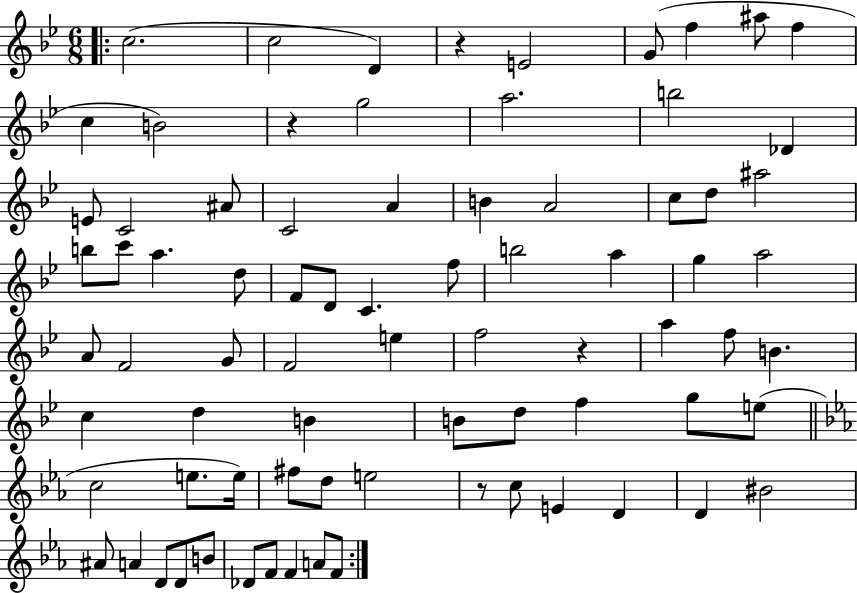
{
  \clef treble
  \numericTimeSignature
  \time 6/8
  \key bes \major
  \repeat volta 2 { \bar ".|:" c''2.( | c''2 d'4) | r4 e'2 | g'8( f''4 ais''8 f''4 | \break c''4 b'2) | r4 g''2 | a''2. | b''2 des'4 | \break e'8 c'2 ais'8 | c'2 a'4 | b'4 a'2 | c''8 d''8 ais''2 | \break b''8 c'''8 a''4. d''8 | f'8 d'8 c'4. f''8 | b''2 a''4 | g''4 a''2 | \break a'8 f'2 g'8 | f'2 e''4 | f''2 r4 | a''4 f''8 b'4. | \break c''4 d''4 b'4 | b'8 d''8 f''4 g''8 e''8( | \bar "||" \break \key c \minor c''2 e''8. e''16) | fis''8 d''8 e''2 | r8 c''8 e'4 d'4 | d'4 bis'2 | \break ais'8 a'4 d'8 d'8 b'8 | des'8 f'8 f'4 a'8 f'8 | }
}